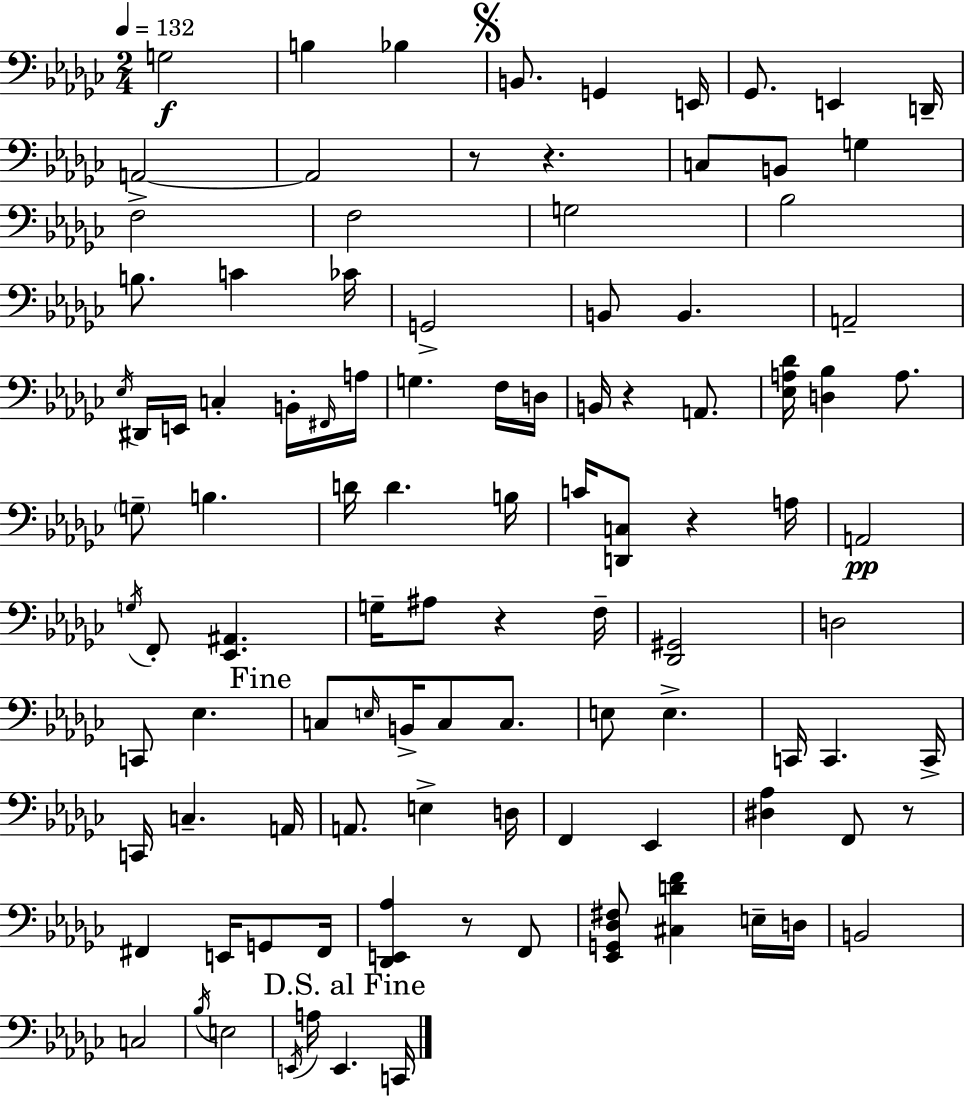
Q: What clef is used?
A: bass